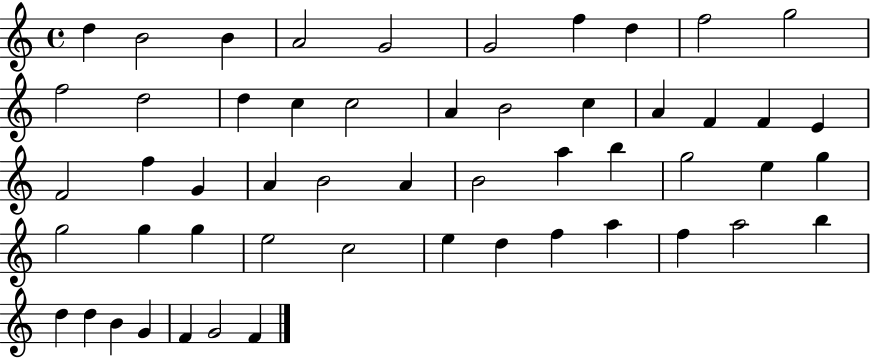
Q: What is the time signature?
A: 4/4